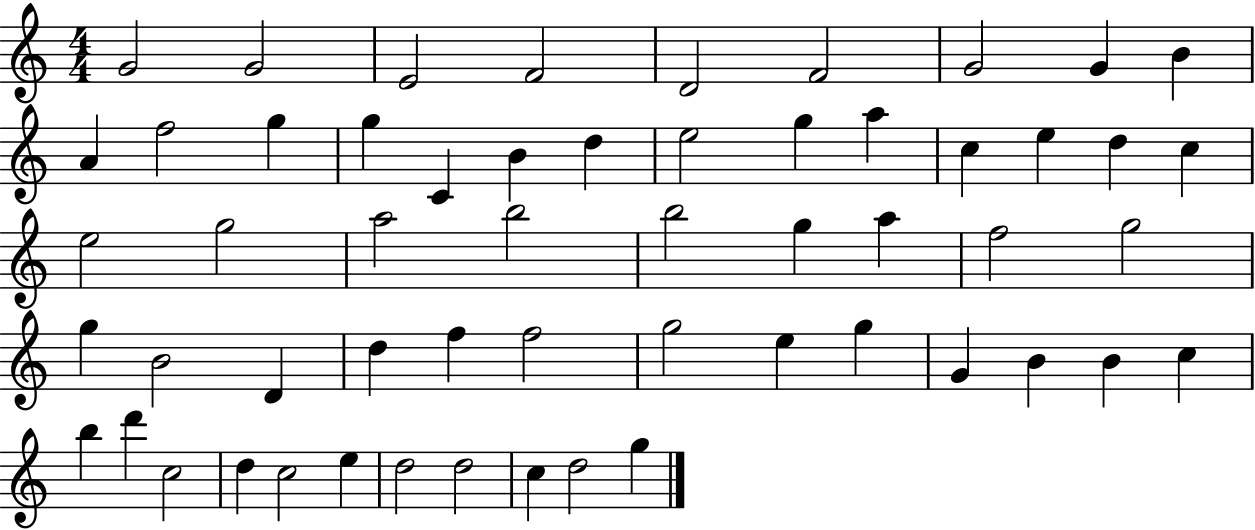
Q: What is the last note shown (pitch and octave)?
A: G5